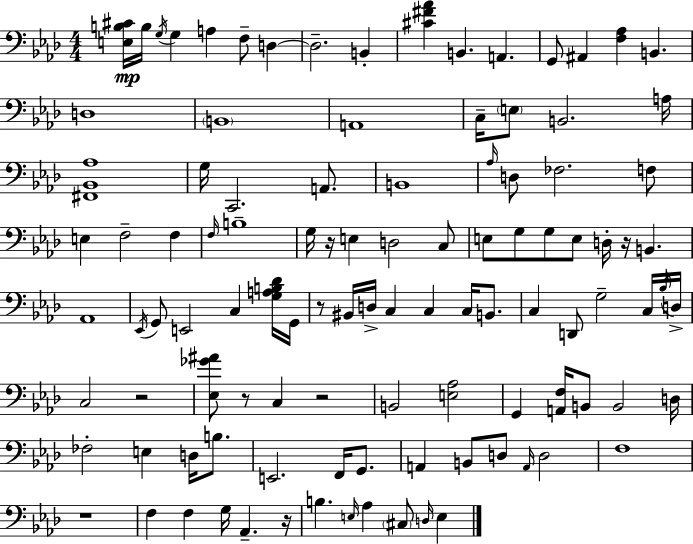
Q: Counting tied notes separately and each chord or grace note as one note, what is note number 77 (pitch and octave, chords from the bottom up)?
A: Fb3